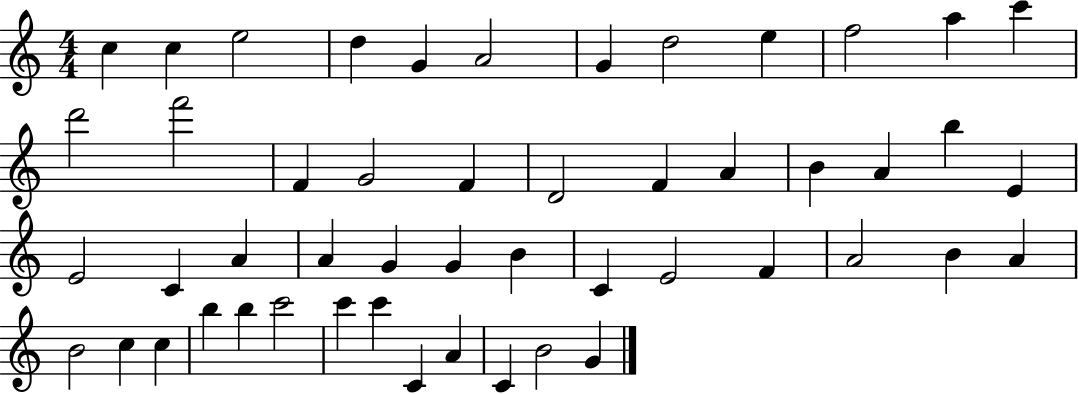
{
  \clef treble
  \numericTimeSignature
  \time 4/4
  \key c \major
  c''4 c''4 e''2 | d''4 g'4 a'2 | g'4 d''2 e''4 | f''2 a''4 c'''4 | \break d'''2 f'''2 | f'4 g'2 f'4 | d'2 f'4 a'4 | b'4 a'4 b''4 e'4 | \break e'2 c'4 a'4 | a'4 g'4 g'4 b'4 | c'4 e'2 f'4 | a'2 b'4 a'4 | \break b'2 c''4 c''4 | b''4 b''4 c'''2 | c'''4 c'''4 c'4 a'4 | c'4 b'2 g'4 | \break \bar "|."
}